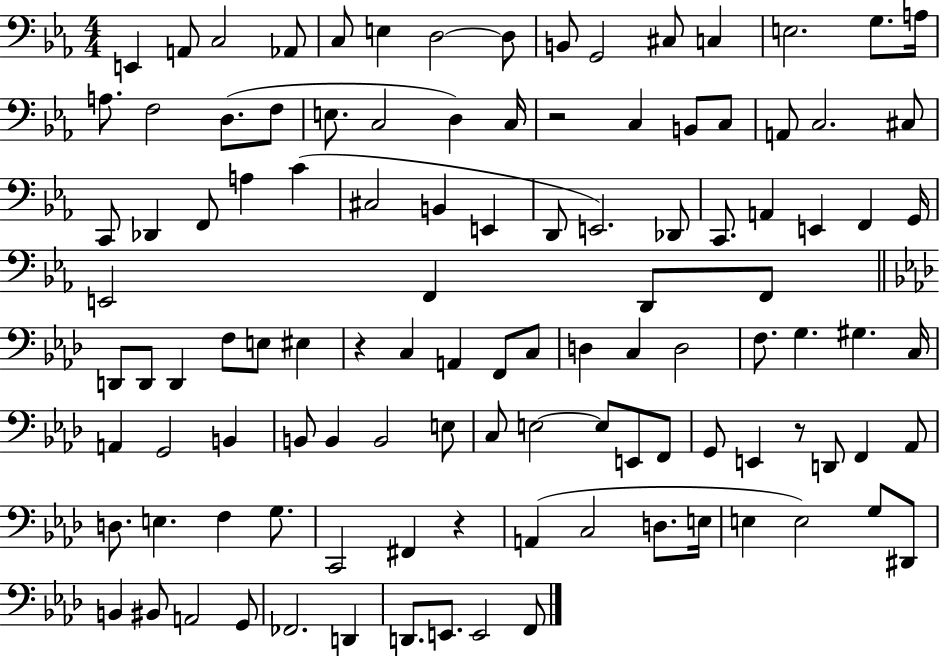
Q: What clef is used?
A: bass